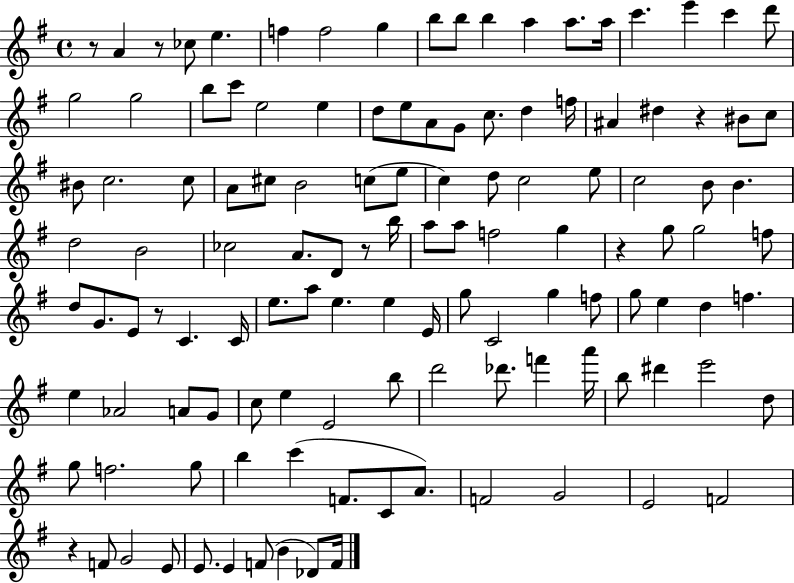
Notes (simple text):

R/e A4/q R/e Cb5/e E5/q. F5/q F5/h G5/q B5/e B5/e B5/q A5/q A5/e. A5/s C6/q. E6/q C6/q D6/e G5/h G5/h B5/e C6/e E5/h E5/q D5/e E5/e A4/e G4/e C5/e. D5/q F5/s A#4/q D#5/q R/q B#4/e C5/e B#4/e C5/h. C5/e A4/e C#5/e B4/h C5/e E5/e C5/q D5/e C5/h E5/e C5/h B4/e B4/q. D5/h B4/h Cb5/h A4/e. D4/e R/e B5/s A5/e A5/e F5/h G5/q R/q G5/e G5/h F5/e D5/e G4/e. E4/e R/e C4/q. C4/s E5/e. A5/e E5/q. E5/q E4/s G5/e C4/h G5/q F5/e G5/e E5/q D5/q F5/q. E5/q Ab4/h A4/e G4/e C5/e E5/q E4/h B5/e D6/h Db6/e. F6/q A6/s B5/e D#6/q E6/h D5/e G5/e F5/h. G5/e B5/q C6/q F4/e. C4/e A4/e. F4/h G4/h E4/h F4/h R/q F4/e G4/h E4/e E4/e. E4/q F4/e B4/q Db4/e F4/s